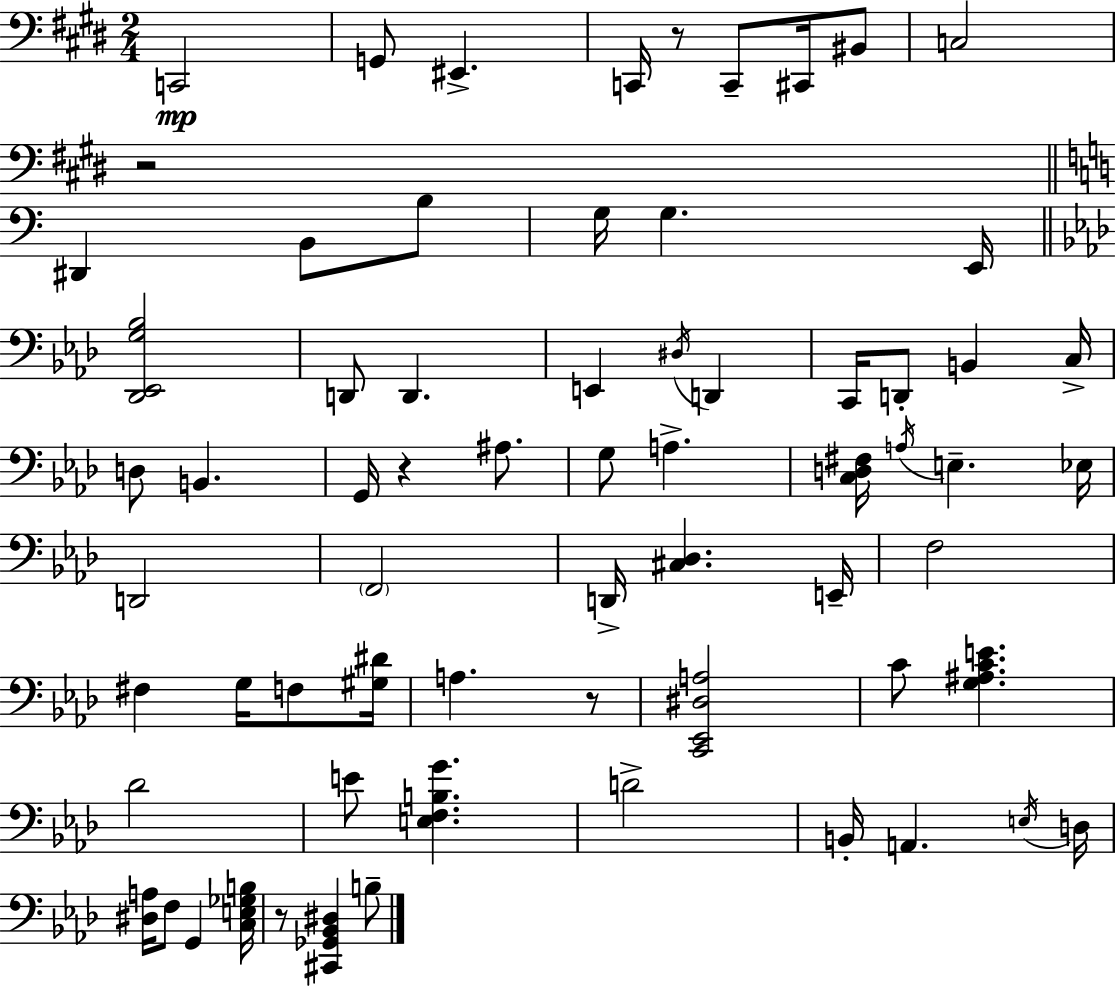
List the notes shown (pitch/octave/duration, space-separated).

C2/h G2/e E#2/q. C2/s R/e C2/e C#2/s B#2/e C3/h R/h D#2/q B2/e B3/e G3/s G3/q. E2/s [Db2,Eb2,G3,Bb3]/h D2/e D2/q. E2/q {D#3/s} D2/q C2/s D2/e B2/q C3/s D3/e B2/q. G2/s R/q A#3/e. G3/e A3/q. [C3,D3,F#3]/s {A3/s} E3/q. Eb3/s D2/h F2/h D2/s [C#3,Db3]/q. E2/s F3/h F#3/q G3/s F3/e [G#3,D#4]/s A3/q. R/e [C2,Eb2,D#3,A3]/h C4/e [G3,A#3,C4,E4]/q. Db4/h E4/e [E3,F3,B3,G4]/q. D4/h B2/s A2/q. {E3/s} D3/s [D#3,A3]/s F3/e G2/q [C3,E3,Gb3,B3]/s R/e [C#2,Gb2,Bb2,D#3]/q B3/e